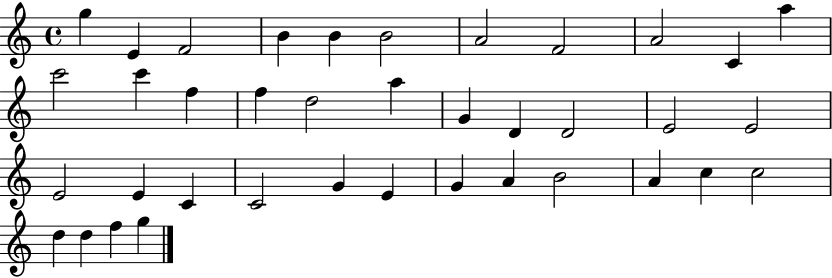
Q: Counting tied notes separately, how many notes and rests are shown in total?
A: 38